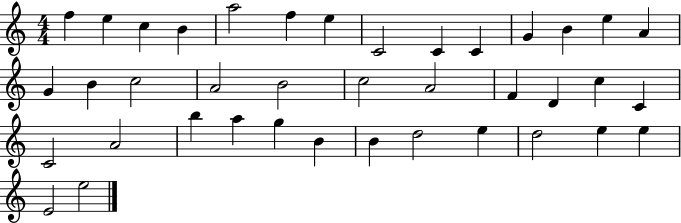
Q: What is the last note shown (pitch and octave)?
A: E5